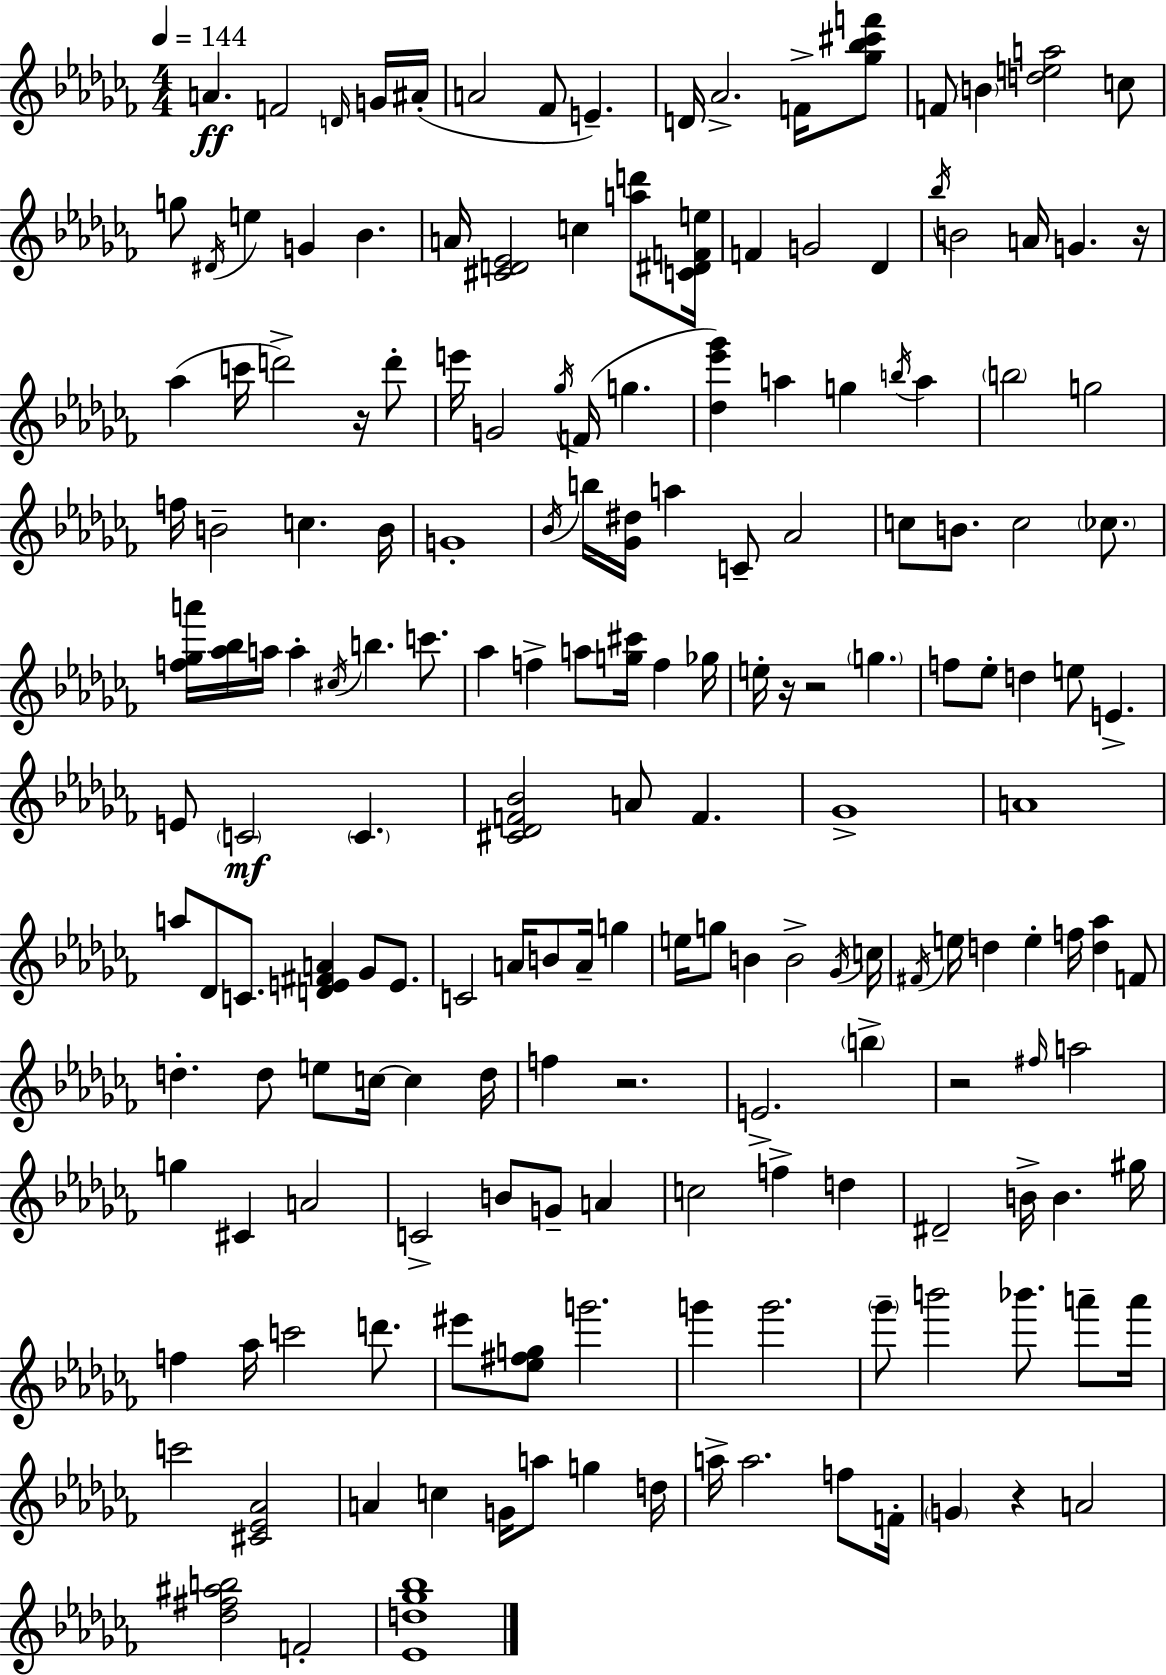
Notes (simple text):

A4/q. F4/h {D4/s} G4/s A#4/s A4/h Fb4/e E4/q. D4/s Ab4/h. F4/s [Gb5,Bb5,C#6,F6]/e F4/e B4/q [D5,E5,A5]/h C5/e G5/e {D#4/s} E5/q G4/q Bb4/q. A4/s [C#4,D4,Eb4]/h C5/q [A5,D6]/e [C4,D#4,F4,E5]/s F4/q G4/h Db4/q {Bb5/s} B4/h A4/s G4/q. R/s Ab5/q C6/s D6/h R/s D6/e E6/s G4/h {Gb5/s} F4/s G5/q. [Db5,Eb6,Gb6]/q A5/q G5/q {B5/s} A5/q B5/h G5/h F5/s B4/h C5/q. B4/s G4/w {Bb4/s} B5/s [Gb4,D#5]/s A5/q C4/e Ab4/h C5/e B4/e. C5/h Cb5/e. [F5,Gb5,A6]/s [Ab5,Bb5]/s A5/s A5/q {C#5/s} B5/q. C6/e. Ab5/q F5/q A5/e [G5,C#6]/s F5/q Gb5/s E5/s R/s R/h G5/q. F5/e Eb5/e D5/q E5/e E4/q. E4/e C4/h C4/q. [C#4,Db4,F4,Bb4]/h A4/e F4/q. Gb4/w A4/w A5/e Db4/e C4/e. [D4,E4,F#4,A4]/q Gb4/e E4/e. C4/h A4/s B4/e A4/s G5/q E5/s G5/e B4/q B4/h {Gb4/s} C5/s {F#4/s} E5/s D5/q E5/q F5/s [D5,Ab5]/q F4/e D5/q. D5/e E5/e C5/s C5/q D5/s F5/q R/h. E4/h. B5/q R/h {F#5/s} A5/h G5/q C#4/q A4/h C4/h B4/e G4/e A4/q C5/h F5/q D5/q D#4/h B4/s B4/q. G#5/s F5/q Ab5/s C6/h D6/e. E#6/e [Eb5,F#5,G5]/e G6/h. G6/q G6/h. Gb6/e B6/h Bb6/e. A6/e A6/s C6/h [C#4,Eb4,Ab4]/h A4/q C5/q G4/s A5/e G5/q D5/s A5/s A5/h. F5/e F4/s G4/q R/q A4/h [Db5,F#5,A#5,B5]/h F4/h [Eb4,D5,Gb5,Bb5]/w